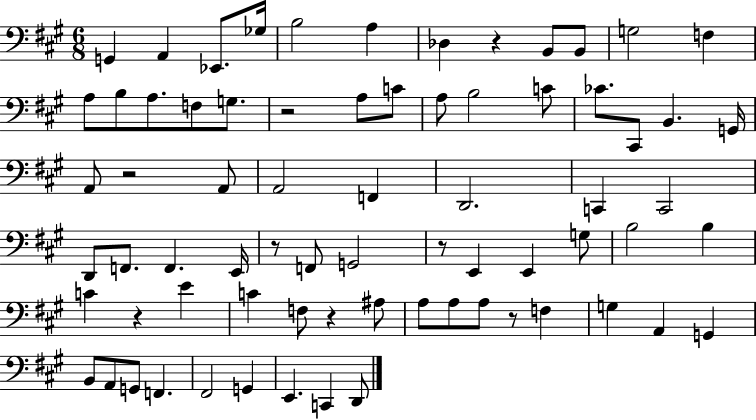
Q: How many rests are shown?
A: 8